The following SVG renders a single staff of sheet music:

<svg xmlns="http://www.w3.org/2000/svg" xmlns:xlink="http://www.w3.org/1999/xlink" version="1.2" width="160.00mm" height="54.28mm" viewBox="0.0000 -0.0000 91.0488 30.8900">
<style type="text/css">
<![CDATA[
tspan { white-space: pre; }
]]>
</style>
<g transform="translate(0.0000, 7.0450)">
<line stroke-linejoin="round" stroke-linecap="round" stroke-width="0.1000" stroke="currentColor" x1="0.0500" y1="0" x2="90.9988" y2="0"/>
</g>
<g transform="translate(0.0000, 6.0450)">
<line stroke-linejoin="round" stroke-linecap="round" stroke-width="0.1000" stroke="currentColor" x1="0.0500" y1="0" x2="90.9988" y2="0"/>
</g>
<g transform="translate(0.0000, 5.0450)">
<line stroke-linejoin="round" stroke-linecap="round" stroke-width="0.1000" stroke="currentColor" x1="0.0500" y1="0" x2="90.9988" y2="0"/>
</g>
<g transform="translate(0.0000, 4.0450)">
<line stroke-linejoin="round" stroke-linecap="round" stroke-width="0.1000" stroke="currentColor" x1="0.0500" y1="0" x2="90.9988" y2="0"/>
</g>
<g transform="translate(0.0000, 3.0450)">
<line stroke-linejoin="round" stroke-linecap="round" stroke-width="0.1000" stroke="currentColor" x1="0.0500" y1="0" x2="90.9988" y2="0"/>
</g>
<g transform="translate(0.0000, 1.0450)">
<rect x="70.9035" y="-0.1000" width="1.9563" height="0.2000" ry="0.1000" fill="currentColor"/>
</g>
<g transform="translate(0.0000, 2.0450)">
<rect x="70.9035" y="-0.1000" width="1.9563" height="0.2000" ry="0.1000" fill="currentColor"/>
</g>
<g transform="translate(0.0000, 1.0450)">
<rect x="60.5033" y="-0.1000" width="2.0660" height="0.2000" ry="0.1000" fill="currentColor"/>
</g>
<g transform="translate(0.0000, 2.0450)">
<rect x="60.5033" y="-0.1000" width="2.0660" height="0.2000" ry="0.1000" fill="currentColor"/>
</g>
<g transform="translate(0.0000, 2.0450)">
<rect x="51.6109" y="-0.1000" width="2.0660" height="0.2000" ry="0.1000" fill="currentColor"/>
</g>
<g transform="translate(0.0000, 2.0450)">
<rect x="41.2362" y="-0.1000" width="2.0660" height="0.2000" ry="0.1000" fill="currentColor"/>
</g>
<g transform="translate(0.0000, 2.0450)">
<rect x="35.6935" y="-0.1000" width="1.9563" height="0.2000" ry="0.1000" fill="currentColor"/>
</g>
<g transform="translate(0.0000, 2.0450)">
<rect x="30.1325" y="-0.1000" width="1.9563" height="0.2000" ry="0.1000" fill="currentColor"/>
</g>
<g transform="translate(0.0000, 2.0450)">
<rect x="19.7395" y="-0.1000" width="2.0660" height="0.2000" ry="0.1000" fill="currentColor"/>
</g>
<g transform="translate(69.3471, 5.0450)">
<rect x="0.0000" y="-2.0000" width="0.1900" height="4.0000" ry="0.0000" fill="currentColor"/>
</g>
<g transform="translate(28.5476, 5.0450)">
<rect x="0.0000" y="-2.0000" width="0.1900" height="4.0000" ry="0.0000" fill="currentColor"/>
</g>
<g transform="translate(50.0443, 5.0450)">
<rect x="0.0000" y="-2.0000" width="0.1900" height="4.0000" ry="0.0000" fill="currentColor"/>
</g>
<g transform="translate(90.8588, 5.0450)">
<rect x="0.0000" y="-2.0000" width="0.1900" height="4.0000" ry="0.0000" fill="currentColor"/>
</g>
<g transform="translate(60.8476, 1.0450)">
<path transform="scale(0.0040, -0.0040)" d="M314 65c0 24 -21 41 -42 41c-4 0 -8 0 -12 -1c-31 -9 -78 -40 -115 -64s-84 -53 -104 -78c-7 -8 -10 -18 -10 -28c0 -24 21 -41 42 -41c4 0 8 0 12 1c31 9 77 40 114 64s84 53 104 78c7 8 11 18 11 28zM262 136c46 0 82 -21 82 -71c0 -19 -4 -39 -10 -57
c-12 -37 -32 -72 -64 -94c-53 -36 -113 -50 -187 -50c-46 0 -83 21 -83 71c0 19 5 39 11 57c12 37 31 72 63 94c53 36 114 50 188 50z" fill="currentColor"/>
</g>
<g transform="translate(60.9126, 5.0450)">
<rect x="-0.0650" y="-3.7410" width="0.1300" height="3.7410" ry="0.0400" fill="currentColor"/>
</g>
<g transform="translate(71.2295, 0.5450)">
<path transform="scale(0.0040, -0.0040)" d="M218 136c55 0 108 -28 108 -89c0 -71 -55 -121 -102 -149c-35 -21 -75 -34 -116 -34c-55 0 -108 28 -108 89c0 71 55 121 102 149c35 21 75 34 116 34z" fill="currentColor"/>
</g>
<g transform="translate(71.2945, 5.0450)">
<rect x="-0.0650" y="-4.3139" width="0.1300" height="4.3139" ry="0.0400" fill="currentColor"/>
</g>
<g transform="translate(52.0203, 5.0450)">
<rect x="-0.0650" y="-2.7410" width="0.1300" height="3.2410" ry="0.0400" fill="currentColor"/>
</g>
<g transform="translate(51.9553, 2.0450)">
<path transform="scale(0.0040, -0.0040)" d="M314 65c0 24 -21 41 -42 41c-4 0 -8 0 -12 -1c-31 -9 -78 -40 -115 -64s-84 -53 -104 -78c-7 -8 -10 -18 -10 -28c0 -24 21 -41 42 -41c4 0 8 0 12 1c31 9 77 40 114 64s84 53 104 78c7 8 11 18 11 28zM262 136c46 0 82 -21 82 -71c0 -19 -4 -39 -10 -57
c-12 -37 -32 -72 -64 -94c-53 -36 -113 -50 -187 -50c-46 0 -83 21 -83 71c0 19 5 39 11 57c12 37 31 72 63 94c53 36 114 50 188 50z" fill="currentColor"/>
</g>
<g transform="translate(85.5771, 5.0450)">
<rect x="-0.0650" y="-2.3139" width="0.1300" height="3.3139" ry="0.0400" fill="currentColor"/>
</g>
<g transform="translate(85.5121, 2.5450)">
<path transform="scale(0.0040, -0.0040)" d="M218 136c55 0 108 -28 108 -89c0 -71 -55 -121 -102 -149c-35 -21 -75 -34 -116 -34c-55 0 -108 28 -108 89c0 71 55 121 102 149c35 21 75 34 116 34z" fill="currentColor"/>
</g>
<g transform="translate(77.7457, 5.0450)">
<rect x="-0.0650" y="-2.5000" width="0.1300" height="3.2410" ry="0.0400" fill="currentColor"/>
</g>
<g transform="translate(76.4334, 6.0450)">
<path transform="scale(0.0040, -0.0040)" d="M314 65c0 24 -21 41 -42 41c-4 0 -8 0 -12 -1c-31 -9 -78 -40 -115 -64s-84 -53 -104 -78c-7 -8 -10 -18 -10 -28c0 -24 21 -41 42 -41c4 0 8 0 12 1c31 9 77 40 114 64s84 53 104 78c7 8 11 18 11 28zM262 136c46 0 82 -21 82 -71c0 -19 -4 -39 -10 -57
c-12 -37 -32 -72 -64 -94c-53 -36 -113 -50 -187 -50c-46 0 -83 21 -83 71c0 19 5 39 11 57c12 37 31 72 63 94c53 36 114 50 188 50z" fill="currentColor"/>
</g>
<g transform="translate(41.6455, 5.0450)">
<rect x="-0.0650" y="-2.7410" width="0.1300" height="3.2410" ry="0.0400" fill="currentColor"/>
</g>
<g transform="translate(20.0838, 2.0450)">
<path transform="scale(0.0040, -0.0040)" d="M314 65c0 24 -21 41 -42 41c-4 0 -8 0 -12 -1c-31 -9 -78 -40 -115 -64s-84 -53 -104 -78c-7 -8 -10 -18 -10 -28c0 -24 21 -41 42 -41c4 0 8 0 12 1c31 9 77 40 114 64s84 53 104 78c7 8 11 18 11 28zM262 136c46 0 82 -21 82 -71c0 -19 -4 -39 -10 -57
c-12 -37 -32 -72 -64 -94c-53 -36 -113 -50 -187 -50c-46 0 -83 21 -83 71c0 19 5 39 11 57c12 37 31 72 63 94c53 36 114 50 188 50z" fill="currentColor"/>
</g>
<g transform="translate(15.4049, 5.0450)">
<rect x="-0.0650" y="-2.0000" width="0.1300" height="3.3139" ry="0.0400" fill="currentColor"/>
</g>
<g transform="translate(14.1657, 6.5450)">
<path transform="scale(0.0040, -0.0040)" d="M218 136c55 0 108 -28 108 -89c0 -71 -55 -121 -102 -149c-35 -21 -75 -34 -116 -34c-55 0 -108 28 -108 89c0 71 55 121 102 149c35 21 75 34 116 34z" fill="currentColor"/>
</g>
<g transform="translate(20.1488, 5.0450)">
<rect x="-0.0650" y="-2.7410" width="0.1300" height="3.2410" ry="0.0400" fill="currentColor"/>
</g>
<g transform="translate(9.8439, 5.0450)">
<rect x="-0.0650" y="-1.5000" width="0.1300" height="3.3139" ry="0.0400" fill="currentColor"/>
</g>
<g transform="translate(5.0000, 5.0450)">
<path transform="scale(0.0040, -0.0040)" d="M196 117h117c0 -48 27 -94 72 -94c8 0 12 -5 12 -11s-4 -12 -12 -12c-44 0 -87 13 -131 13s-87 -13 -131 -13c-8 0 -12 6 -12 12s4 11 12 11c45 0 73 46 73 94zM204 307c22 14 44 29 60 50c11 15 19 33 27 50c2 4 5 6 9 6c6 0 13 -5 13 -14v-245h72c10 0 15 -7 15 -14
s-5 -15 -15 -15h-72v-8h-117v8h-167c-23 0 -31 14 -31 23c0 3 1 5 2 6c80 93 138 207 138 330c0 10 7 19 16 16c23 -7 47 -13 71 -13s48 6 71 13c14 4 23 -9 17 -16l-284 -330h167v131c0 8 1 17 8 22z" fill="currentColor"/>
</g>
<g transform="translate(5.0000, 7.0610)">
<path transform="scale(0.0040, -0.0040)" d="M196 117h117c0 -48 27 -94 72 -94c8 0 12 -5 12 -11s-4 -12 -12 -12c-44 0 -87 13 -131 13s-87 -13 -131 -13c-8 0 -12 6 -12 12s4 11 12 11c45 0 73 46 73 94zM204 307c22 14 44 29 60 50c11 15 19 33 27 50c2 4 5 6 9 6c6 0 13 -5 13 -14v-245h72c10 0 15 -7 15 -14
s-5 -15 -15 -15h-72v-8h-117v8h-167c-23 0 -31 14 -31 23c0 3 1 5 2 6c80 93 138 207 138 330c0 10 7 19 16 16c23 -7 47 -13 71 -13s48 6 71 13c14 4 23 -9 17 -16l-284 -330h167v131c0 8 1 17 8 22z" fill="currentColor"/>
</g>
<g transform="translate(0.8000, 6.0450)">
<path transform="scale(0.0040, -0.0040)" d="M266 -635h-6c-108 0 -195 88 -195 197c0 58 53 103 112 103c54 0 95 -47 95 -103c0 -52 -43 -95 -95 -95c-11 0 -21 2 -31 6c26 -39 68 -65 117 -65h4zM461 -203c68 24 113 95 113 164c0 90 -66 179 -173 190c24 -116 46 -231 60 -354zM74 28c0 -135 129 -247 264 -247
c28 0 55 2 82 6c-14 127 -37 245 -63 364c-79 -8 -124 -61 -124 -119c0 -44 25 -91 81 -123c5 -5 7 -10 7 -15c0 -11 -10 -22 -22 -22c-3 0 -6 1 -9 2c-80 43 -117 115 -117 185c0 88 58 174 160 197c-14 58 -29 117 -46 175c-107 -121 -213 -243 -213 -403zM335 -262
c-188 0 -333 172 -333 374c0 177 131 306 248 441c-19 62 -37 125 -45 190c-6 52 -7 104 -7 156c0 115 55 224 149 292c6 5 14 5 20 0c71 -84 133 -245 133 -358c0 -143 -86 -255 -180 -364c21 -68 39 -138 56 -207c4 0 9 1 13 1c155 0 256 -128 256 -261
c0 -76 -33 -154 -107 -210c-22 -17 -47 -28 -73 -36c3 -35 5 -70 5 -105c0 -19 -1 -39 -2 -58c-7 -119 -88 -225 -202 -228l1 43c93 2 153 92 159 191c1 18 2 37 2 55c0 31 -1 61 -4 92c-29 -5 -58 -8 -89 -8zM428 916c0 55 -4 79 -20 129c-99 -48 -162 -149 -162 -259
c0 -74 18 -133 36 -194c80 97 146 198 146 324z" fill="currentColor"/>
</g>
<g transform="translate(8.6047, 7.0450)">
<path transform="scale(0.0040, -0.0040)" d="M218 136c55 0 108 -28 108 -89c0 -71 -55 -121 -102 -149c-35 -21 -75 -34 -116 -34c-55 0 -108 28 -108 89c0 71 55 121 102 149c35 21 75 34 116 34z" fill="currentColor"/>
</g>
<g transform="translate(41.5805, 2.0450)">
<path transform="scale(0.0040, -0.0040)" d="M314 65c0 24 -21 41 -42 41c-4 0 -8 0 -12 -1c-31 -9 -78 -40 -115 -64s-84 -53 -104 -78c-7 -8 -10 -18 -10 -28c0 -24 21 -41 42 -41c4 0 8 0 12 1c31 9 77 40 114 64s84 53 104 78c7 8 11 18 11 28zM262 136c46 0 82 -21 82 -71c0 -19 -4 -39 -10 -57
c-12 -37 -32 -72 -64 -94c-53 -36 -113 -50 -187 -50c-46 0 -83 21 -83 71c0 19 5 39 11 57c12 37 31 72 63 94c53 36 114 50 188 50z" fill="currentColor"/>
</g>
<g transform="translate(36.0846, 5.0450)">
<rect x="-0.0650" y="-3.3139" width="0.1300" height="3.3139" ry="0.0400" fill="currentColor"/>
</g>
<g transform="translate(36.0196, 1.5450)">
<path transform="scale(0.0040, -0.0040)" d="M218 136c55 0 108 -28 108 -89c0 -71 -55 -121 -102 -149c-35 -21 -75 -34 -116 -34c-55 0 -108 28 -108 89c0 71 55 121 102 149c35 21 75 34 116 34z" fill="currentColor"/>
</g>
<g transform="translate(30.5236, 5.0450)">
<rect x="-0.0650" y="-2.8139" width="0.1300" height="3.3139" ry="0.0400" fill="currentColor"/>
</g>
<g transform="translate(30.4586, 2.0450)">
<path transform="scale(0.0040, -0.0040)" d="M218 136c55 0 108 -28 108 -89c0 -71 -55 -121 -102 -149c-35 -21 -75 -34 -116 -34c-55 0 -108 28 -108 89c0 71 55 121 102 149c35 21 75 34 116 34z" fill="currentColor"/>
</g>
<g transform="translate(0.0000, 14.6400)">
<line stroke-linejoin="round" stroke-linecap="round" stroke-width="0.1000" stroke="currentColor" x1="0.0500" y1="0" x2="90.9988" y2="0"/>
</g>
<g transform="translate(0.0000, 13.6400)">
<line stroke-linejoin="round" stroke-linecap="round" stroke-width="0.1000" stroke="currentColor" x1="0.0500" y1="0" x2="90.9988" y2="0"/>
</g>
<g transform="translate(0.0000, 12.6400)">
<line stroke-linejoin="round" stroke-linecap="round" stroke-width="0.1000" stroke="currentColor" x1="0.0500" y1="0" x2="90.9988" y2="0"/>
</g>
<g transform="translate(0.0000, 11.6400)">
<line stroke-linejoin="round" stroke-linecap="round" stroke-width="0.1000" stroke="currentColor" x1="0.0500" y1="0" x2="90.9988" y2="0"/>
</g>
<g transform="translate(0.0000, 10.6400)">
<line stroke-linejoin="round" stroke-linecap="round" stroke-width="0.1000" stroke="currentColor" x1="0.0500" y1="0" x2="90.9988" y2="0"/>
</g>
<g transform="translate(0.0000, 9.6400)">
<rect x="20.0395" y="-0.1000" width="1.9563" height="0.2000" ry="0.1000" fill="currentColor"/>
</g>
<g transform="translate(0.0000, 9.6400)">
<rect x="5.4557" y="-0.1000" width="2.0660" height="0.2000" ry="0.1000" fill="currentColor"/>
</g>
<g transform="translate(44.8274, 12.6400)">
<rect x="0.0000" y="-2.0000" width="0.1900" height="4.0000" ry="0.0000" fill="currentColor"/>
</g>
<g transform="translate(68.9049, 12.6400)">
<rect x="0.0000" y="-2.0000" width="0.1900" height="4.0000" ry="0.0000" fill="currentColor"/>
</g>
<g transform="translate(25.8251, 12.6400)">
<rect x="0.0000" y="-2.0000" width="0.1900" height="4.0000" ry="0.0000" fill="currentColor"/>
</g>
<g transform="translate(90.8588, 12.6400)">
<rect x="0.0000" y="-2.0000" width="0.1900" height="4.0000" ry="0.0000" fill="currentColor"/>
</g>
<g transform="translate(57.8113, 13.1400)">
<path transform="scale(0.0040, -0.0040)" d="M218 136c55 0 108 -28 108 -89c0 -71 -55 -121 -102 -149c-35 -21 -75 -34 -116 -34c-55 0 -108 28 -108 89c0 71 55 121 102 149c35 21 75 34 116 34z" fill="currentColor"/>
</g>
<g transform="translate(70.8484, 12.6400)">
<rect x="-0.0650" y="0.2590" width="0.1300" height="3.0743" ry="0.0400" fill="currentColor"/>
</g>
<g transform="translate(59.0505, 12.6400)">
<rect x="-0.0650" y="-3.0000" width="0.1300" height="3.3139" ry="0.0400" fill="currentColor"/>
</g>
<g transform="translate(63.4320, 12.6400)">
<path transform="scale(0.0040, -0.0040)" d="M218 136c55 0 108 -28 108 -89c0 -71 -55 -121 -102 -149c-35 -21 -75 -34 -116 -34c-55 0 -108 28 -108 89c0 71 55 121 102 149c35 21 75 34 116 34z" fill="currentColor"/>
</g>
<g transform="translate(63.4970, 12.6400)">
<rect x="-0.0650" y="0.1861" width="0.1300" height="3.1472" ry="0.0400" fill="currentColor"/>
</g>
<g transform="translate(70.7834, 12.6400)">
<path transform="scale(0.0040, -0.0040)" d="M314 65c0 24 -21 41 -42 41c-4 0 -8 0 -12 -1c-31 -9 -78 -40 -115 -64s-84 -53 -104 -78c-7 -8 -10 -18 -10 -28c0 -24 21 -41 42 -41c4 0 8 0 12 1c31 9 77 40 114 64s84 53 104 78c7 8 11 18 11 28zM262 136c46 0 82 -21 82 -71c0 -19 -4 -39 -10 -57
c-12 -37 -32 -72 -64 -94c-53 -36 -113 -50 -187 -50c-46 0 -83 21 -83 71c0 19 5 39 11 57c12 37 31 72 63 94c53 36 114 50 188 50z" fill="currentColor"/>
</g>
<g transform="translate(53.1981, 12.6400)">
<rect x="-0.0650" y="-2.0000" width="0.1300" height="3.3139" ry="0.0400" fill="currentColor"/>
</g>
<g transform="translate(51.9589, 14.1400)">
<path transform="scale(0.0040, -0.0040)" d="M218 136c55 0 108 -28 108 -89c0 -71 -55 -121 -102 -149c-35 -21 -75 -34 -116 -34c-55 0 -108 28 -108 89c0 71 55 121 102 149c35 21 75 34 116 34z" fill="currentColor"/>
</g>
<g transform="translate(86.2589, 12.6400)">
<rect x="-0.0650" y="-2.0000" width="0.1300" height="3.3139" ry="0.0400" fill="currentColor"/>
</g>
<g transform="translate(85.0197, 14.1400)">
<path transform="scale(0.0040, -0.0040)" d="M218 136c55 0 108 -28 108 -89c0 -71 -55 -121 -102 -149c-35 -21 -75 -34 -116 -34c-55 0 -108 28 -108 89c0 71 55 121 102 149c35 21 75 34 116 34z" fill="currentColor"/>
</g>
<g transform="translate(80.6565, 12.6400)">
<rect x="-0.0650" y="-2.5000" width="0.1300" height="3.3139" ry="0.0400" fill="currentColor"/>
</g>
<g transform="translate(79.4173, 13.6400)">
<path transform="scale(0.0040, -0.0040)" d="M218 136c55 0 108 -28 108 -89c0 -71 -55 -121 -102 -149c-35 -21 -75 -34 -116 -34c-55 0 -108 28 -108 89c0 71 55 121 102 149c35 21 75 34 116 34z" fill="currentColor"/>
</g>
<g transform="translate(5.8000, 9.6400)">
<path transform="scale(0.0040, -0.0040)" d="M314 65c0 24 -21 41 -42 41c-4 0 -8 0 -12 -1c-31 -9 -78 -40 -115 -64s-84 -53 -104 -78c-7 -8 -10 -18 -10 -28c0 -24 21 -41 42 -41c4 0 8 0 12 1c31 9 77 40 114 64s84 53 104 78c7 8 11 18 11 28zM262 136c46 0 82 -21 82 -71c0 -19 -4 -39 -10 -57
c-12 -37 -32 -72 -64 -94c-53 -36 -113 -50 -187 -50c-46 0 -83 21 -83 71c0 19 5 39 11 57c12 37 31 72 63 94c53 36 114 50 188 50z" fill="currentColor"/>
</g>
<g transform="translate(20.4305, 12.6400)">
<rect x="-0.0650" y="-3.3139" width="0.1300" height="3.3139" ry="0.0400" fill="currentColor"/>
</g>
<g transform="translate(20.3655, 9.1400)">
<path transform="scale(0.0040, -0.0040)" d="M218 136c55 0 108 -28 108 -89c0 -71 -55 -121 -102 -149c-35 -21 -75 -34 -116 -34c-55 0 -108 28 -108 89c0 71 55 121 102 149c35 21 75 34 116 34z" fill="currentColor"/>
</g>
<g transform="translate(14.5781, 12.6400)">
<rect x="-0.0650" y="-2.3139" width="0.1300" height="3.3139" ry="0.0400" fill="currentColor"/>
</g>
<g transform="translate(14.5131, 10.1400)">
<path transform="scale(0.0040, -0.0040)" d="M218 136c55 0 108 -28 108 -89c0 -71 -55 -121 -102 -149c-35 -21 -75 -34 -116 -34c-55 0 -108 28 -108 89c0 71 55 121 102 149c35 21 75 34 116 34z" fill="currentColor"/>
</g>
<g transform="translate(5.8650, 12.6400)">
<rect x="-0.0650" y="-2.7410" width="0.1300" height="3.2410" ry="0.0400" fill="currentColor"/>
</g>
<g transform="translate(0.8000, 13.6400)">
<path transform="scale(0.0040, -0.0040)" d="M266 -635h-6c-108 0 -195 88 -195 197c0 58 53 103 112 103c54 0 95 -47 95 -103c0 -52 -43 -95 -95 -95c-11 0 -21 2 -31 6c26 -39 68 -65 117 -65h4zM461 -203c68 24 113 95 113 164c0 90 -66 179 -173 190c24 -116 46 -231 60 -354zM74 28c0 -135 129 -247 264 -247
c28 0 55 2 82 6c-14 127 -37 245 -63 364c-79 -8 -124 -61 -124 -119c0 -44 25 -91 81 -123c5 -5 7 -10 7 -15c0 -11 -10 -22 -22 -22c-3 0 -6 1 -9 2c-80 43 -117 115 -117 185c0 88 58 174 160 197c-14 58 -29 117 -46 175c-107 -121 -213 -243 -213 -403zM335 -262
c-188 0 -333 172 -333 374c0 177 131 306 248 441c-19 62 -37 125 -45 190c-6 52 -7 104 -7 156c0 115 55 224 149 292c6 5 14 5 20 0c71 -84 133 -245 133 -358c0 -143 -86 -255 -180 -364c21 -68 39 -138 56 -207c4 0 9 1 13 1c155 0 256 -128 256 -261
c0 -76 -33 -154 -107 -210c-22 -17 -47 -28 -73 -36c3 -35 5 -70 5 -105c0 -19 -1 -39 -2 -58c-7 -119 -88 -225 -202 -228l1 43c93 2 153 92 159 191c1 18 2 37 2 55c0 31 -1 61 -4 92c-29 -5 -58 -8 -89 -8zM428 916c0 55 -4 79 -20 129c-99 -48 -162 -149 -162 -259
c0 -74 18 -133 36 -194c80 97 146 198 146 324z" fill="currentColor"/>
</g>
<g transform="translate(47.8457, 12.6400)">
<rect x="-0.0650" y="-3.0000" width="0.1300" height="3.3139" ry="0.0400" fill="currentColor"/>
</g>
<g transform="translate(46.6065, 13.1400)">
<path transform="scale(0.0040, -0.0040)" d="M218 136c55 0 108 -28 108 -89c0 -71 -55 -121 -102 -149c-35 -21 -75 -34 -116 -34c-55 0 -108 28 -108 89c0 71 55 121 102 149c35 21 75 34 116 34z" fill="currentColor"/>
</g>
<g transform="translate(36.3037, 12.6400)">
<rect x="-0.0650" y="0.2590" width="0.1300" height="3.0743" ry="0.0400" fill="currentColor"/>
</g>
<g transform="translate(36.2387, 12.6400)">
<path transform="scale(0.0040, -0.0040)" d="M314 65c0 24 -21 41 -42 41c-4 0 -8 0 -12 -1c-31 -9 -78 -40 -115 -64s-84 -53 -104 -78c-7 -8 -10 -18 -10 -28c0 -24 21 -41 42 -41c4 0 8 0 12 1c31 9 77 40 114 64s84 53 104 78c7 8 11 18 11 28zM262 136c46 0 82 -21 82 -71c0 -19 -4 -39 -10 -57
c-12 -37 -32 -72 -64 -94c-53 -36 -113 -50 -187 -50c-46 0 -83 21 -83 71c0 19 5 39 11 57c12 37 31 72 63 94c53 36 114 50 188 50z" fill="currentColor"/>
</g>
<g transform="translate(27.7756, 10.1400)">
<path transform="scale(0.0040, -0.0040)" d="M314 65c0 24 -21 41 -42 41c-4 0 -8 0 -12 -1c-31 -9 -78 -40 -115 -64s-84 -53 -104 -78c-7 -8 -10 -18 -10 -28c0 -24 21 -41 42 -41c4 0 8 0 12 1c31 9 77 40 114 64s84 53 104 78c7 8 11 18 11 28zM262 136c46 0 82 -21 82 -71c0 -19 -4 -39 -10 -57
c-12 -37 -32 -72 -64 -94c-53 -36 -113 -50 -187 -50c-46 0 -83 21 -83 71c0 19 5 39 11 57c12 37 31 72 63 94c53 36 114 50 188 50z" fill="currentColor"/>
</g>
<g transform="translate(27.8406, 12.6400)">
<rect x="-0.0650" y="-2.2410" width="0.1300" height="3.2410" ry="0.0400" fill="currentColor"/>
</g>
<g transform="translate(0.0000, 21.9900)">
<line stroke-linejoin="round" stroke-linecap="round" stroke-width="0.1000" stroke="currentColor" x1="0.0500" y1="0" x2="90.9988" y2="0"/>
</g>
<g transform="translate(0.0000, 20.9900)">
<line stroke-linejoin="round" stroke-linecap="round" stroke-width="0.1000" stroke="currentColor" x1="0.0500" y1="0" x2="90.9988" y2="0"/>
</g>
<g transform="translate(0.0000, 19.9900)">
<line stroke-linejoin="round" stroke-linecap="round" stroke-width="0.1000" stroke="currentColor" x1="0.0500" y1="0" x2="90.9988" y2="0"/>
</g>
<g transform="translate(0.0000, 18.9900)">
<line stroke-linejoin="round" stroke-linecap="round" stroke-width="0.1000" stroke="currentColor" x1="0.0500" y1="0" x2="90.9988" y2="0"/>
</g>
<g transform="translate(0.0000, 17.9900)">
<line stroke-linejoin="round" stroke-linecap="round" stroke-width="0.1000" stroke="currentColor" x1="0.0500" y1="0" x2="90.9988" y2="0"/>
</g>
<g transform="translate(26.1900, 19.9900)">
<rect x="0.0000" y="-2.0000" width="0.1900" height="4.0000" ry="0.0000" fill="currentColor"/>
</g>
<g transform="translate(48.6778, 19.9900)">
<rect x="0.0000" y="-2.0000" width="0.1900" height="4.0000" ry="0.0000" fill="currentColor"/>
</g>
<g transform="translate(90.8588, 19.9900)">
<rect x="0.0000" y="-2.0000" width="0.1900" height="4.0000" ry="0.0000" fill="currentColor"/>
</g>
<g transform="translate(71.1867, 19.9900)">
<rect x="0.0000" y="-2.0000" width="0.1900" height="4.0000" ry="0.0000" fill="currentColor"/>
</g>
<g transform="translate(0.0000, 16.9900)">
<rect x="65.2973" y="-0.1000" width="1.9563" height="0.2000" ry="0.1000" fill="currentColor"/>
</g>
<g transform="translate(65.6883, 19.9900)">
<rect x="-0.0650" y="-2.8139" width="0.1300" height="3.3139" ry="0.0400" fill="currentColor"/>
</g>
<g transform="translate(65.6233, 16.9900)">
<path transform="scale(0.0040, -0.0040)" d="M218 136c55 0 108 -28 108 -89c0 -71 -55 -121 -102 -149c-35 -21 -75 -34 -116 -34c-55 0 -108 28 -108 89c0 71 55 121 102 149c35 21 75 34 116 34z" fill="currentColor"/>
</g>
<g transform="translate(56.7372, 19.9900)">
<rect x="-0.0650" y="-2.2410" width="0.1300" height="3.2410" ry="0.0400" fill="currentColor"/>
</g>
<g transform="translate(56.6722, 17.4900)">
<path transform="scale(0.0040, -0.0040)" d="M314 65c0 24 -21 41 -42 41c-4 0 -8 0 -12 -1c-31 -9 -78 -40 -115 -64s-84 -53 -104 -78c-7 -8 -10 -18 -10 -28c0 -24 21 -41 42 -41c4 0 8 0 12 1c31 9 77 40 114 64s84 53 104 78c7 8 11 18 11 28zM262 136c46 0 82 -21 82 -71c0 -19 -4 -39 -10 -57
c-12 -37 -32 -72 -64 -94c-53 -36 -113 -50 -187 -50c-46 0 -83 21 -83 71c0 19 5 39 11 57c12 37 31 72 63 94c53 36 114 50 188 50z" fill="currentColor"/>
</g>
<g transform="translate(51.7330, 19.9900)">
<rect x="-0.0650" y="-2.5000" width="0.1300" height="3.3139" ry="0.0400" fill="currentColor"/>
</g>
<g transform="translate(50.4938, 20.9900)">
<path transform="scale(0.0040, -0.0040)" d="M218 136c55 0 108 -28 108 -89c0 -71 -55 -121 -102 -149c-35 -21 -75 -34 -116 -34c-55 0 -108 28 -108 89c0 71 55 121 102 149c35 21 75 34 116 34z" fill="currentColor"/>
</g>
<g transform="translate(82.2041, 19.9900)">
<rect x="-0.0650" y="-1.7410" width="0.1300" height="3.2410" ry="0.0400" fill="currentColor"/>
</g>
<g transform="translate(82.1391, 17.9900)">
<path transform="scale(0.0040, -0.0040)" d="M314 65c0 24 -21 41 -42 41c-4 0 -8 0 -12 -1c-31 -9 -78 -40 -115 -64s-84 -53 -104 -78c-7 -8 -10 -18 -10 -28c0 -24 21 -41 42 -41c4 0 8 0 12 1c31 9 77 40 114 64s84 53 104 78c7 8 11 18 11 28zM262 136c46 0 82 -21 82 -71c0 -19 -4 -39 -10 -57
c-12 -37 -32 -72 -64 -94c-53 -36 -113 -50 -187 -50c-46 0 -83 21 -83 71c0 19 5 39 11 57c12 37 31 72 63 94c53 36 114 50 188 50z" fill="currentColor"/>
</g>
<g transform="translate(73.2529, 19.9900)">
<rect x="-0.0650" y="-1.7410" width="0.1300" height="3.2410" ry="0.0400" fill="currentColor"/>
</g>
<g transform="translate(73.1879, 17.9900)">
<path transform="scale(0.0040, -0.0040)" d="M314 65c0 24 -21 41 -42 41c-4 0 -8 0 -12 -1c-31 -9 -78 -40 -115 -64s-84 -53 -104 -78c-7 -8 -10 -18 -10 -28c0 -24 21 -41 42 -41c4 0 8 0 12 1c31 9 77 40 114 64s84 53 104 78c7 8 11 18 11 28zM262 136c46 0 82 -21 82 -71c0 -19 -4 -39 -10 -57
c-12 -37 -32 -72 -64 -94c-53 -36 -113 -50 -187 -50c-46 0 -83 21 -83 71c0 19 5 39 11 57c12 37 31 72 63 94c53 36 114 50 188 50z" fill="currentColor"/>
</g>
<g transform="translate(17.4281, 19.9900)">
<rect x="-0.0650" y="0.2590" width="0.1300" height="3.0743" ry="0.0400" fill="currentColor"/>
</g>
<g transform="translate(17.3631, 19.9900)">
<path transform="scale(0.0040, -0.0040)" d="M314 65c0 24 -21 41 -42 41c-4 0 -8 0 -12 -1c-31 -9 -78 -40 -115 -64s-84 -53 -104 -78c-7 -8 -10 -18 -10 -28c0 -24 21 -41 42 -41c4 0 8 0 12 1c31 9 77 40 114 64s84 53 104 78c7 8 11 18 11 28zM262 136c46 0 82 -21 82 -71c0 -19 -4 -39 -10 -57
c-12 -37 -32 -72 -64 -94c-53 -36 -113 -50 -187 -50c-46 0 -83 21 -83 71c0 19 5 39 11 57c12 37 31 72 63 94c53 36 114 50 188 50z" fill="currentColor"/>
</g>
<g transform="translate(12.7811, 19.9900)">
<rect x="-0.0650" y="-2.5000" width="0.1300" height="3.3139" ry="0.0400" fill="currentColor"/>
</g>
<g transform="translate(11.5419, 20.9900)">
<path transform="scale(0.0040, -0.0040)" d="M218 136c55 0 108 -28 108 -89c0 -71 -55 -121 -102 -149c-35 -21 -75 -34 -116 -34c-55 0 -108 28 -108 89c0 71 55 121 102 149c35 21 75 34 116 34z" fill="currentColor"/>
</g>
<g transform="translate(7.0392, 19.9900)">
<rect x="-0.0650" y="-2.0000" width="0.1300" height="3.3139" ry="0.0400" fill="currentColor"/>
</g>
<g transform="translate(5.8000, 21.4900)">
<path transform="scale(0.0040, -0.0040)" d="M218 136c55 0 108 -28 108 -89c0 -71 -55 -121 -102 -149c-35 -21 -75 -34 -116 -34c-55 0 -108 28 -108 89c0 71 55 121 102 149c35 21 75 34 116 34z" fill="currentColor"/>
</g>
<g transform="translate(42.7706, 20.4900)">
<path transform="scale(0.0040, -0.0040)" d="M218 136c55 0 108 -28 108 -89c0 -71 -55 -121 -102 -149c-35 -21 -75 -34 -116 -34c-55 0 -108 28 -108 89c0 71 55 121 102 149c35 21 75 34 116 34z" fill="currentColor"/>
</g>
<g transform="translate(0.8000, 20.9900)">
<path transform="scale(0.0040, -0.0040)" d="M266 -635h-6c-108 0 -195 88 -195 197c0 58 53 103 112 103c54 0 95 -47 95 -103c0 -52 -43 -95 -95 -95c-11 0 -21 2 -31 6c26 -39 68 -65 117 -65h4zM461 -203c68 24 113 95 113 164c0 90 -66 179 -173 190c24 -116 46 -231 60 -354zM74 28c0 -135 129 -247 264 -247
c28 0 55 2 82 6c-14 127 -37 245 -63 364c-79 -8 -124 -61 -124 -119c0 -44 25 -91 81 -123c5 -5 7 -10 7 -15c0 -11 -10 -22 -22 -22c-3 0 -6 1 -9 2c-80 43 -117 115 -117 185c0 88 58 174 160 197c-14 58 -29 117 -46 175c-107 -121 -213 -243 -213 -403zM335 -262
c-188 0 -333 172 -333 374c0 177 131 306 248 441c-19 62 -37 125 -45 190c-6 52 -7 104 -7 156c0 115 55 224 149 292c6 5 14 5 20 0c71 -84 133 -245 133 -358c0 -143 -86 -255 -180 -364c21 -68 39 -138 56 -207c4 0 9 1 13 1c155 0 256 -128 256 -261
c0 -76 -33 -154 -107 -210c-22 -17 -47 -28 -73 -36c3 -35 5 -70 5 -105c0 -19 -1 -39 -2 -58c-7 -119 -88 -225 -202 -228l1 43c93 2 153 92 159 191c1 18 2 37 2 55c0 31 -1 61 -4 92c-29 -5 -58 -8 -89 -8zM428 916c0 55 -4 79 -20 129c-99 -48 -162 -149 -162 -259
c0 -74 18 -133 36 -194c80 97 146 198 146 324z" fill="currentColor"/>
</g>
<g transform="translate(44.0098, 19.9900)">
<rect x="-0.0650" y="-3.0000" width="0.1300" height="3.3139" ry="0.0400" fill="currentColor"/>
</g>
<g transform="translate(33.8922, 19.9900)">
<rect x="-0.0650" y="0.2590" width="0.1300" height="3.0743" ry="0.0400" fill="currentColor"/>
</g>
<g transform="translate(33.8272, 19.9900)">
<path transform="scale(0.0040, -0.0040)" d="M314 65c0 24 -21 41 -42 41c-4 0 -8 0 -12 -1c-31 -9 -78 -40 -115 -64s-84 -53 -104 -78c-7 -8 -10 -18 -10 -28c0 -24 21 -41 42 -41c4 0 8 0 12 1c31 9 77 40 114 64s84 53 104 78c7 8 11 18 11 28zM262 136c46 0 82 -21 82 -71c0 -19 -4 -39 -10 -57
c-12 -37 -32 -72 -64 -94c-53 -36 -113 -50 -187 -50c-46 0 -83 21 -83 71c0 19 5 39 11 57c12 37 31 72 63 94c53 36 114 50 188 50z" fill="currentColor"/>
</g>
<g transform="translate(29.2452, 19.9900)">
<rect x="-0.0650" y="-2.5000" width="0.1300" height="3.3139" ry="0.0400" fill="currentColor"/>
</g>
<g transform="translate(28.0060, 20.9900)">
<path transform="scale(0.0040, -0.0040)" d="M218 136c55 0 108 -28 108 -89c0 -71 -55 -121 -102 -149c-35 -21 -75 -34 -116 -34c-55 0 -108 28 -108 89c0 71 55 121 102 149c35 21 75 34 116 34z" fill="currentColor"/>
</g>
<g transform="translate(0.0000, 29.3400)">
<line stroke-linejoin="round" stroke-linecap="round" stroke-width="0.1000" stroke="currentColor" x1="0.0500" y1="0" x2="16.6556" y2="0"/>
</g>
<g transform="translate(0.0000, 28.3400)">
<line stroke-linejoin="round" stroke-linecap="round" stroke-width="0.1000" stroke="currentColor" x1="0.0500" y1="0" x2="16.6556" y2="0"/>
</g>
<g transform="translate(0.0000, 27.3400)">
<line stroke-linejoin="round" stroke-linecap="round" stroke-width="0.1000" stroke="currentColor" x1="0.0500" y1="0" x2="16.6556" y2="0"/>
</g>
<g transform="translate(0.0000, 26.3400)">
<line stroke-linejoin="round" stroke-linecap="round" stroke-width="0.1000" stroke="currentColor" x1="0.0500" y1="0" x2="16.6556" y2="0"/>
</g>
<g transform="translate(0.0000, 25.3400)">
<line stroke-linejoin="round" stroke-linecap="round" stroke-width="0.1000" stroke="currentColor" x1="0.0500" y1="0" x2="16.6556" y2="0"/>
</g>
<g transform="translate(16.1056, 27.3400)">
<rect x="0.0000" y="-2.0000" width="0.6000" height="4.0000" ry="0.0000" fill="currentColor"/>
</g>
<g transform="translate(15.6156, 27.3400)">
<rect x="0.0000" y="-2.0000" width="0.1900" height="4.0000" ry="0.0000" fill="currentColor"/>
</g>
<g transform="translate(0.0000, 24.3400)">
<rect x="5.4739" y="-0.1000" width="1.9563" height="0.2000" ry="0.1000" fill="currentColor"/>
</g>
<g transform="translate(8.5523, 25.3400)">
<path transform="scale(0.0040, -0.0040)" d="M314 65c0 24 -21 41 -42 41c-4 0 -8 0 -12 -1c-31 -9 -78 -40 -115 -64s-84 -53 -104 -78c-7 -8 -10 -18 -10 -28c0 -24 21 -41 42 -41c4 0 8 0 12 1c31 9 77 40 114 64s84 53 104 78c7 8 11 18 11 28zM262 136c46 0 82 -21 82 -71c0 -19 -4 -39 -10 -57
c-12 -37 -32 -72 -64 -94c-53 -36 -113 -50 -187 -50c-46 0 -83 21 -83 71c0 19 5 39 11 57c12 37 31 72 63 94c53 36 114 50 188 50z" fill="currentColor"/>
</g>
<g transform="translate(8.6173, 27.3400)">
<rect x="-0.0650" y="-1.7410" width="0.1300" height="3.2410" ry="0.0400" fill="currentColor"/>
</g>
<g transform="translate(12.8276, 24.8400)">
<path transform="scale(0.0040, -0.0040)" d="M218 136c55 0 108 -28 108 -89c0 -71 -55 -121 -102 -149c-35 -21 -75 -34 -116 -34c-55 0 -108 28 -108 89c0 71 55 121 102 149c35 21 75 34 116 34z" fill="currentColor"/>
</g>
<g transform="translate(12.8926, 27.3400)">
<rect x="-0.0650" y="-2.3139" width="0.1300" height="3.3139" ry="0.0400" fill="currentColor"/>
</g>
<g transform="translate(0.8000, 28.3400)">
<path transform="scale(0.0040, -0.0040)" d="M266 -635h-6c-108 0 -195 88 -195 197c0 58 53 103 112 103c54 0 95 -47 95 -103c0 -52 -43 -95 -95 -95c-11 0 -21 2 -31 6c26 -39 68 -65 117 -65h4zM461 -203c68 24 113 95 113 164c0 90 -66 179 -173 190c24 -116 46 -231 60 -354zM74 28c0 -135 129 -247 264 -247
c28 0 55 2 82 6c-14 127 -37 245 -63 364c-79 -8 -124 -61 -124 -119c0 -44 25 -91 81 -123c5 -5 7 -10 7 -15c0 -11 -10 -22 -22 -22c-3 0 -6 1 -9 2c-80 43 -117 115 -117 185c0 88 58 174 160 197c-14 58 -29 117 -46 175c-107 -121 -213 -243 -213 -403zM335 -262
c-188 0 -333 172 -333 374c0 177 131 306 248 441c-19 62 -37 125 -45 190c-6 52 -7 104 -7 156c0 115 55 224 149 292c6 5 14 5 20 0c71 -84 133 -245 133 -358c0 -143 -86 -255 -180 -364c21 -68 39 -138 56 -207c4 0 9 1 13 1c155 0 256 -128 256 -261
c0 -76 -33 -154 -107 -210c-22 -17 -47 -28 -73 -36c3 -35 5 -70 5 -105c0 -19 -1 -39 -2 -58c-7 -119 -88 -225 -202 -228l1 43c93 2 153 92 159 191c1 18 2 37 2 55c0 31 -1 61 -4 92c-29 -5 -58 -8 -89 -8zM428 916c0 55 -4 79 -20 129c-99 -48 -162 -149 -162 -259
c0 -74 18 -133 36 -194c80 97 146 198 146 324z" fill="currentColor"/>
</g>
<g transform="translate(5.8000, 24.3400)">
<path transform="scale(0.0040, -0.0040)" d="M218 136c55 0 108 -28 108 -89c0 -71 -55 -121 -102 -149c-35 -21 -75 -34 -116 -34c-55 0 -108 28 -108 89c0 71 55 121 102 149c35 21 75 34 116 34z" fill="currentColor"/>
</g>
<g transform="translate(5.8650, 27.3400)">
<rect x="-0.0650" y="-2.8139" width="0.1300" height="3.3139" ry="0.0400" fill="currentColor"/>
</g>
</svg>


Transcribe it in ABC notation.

X:1
T:
M:4/4
L:1/8
K:C
E2 F2 a4 | a2 b2 a4 | a4 c'4 | d'2 G4 g2 |
a4 g2 b2 | g4 B4 | A2 F2 A2 B2 | B4 G2 F2 |
F2 G2 B4 | G2 B4 A2 | G2 g4 a2 | f4 f4 |
a2 f4 g2 |]